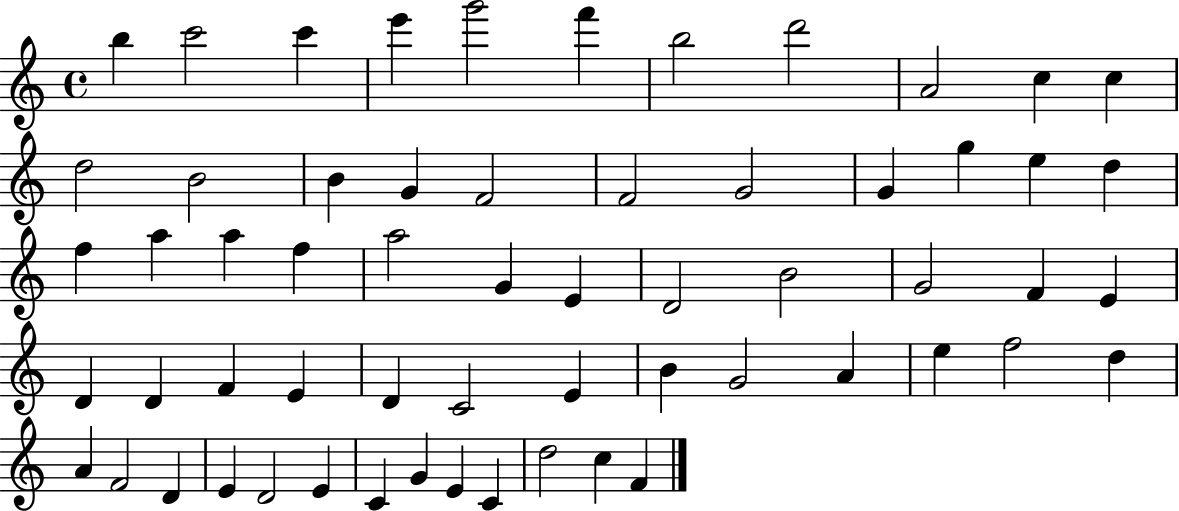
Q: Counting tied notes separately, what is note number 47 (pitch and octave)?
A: D5